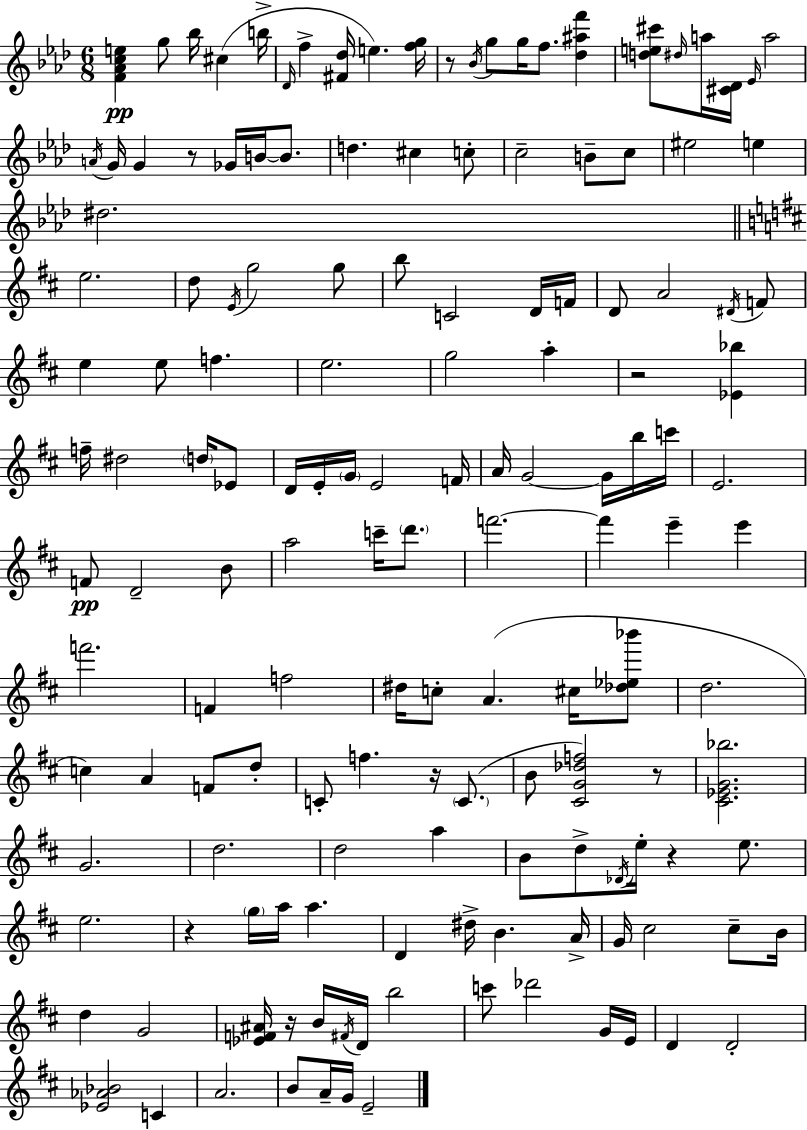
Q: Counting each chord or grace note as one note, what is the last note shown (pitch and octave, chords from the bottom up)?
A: E4